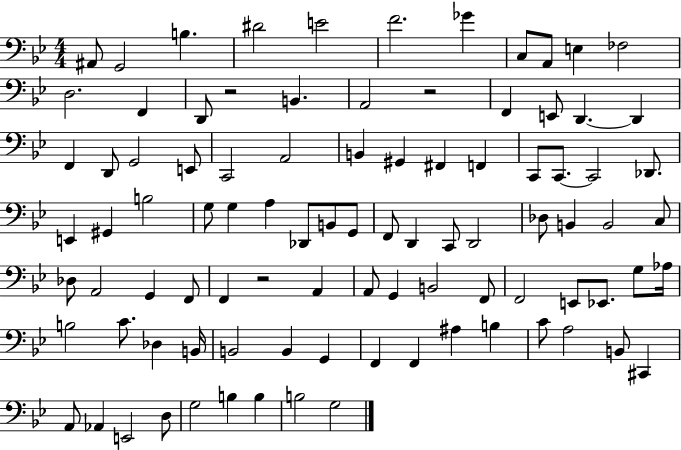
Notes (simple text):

A#2/e G2/h B3/q. D#4/h E4/h F4/h. Gb4/q C3/e A2/e E3/q Fb3/h D3/h. F2/q D2/e R/h B2/q. A2/h R/h F2/q E2/e D2/q. D2/q F2/q D2/e G2/h E2/e C2/h A2/h B2/q G#2/q F#2/q F2/q C2/e C2/e. C2/h Db2/e. E2/q G#2/q B3/h G3/e G3/q A3/q Db2/e B2/e G2/e F2/e D2/q C2/e D2/h Db3/e B2/q B2/h C3/e Db3/e A2/h G2/q F2/e F2/q R/h A2/q A2/e G2/q B2/h F2/e F2/h E2/e Eb2/e. G3/e Ab3/s B3/h C4/e. Db3/q B2/s B2/h B2/q G2/q F2/q F2/q A#3/q B3/q C4/e A3/h B2/e C#2/q A2/e Ab2/q E2/h D3/e G3/h B3/q B3/q B3/h G3/h